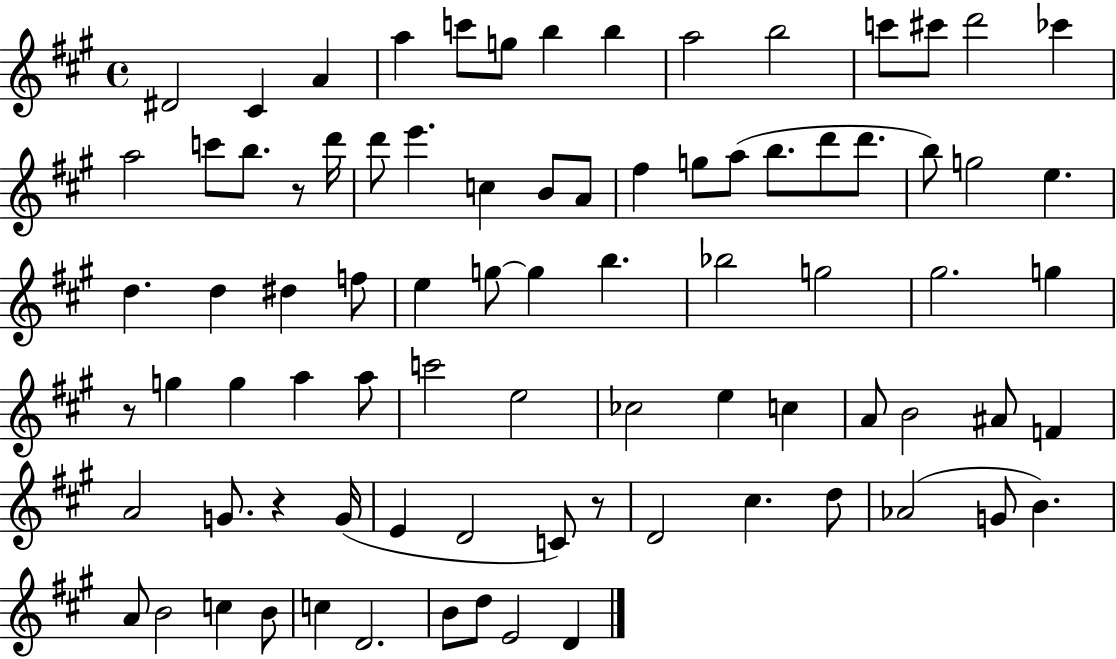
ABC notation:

X:1
T:
M:C
L:1/8
K:A
^D4 C2 A2 | a2 =c' =g b2 b2 | a4 b4 | =c' ^c' d'4 _c'2 |
a4 =c' b3/2 z d'/2 | d' e'3 =c2 B A | f2 =g (a b3/2 d' d'3/2 | b) =g4 e3 |
d3 d2 ^d2 =f | e2 =g- =g2 b3 | _b4 =g4 | g6 =g2 |
z =g2 =g2 a2 a | =c'4 e4 | _c4 e2 =c2 | A B4 ^A =F2 |
A4 =G3/2 z2 (=G/2 | E2 D4 =C) z | D4 c3 d | (_A4 =G B3) |
A B4 =c2 B | =c2 D6 | B d E4 D2 |]